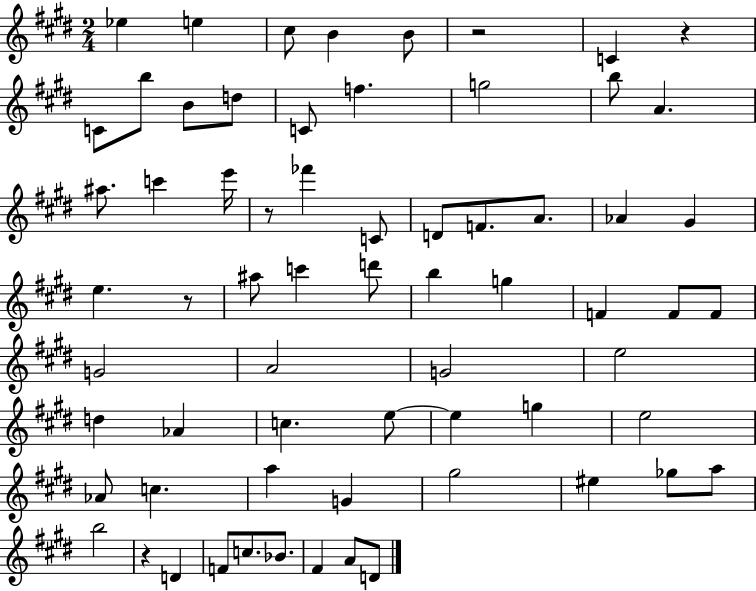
X:1
T:
M:2/4
L:1/8
K:E
_e2 =e2 | c B2 B | z4 | =C2 z2 |
=C b B =d | =C =f3 | =g4 | b A3 |
^a3/2 =c'2 e'/2 | z _f'2 =C | =D =F3/2 A3/2 | _A2 G2 |
e3 z | ^a =c'2 =d' | b2 =g2 | =F2 =F =F |
=G4 | A4 | =G4 | e4 |
=d2 _A2 | =c3 e- | e2 =g2 | e4 |
_A =c3 | a2 =G2 | g4 | ^e2 _g a |
b4 | z2 =D2 | =F =c3/2 _B3/2 | F2 A =D |]